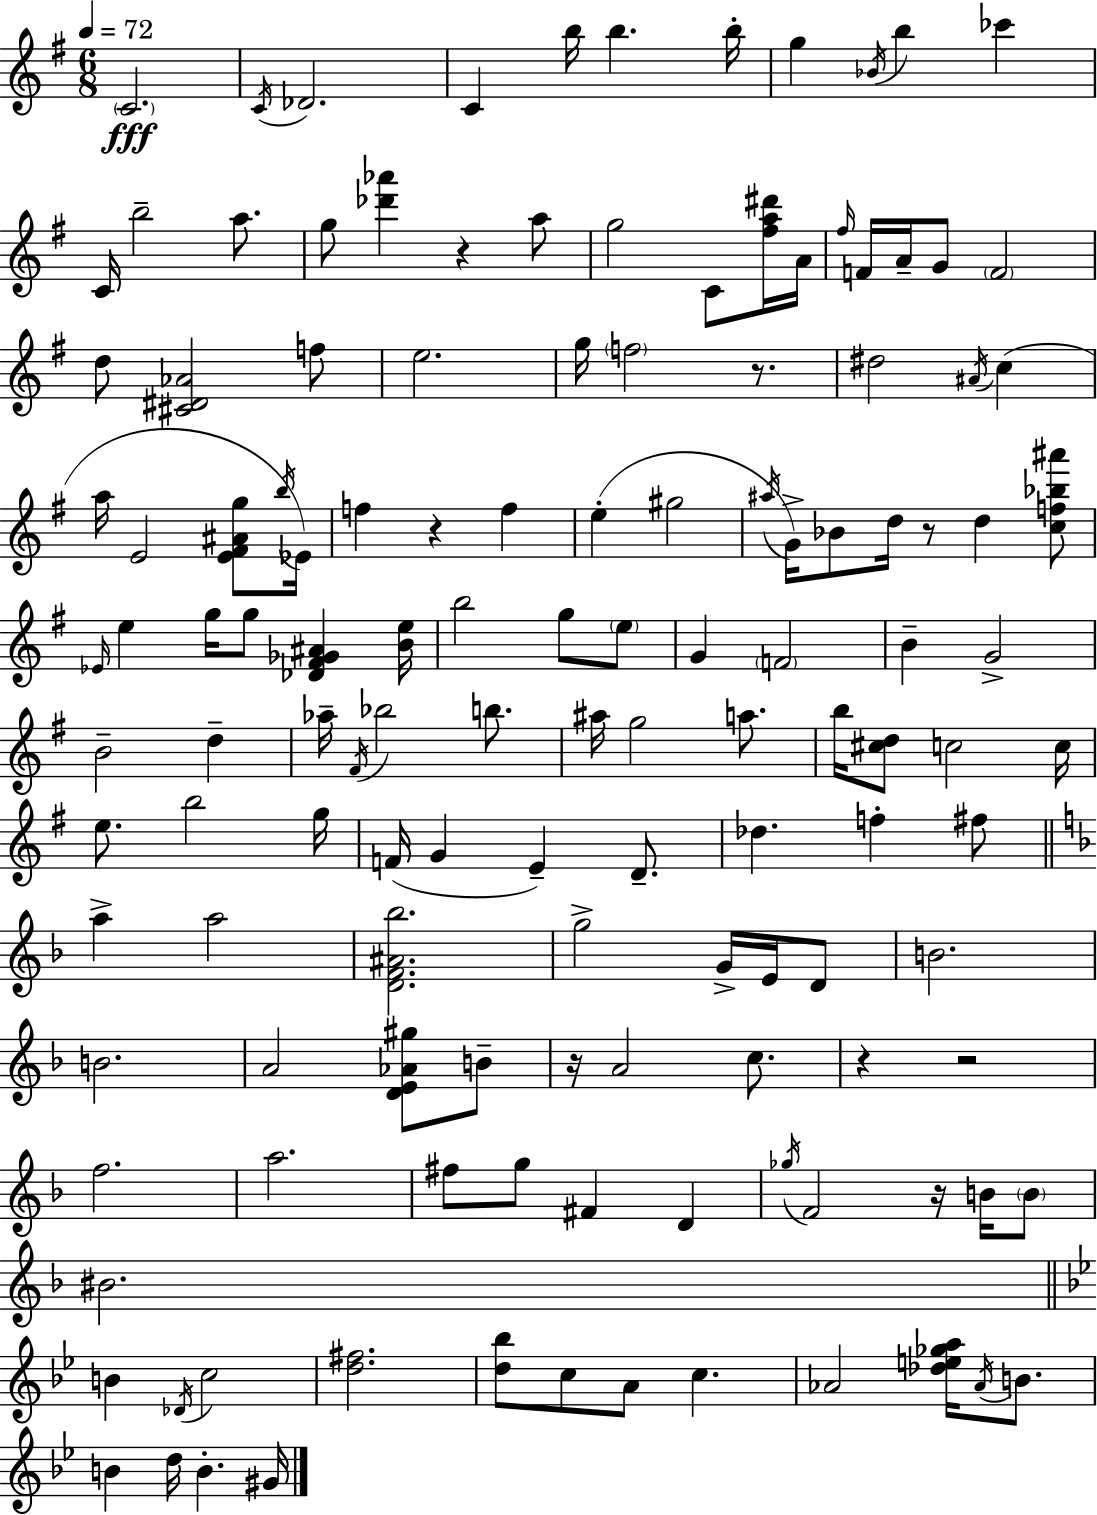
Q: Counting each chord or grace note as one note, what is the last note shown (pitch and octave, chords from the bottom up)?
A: G#4